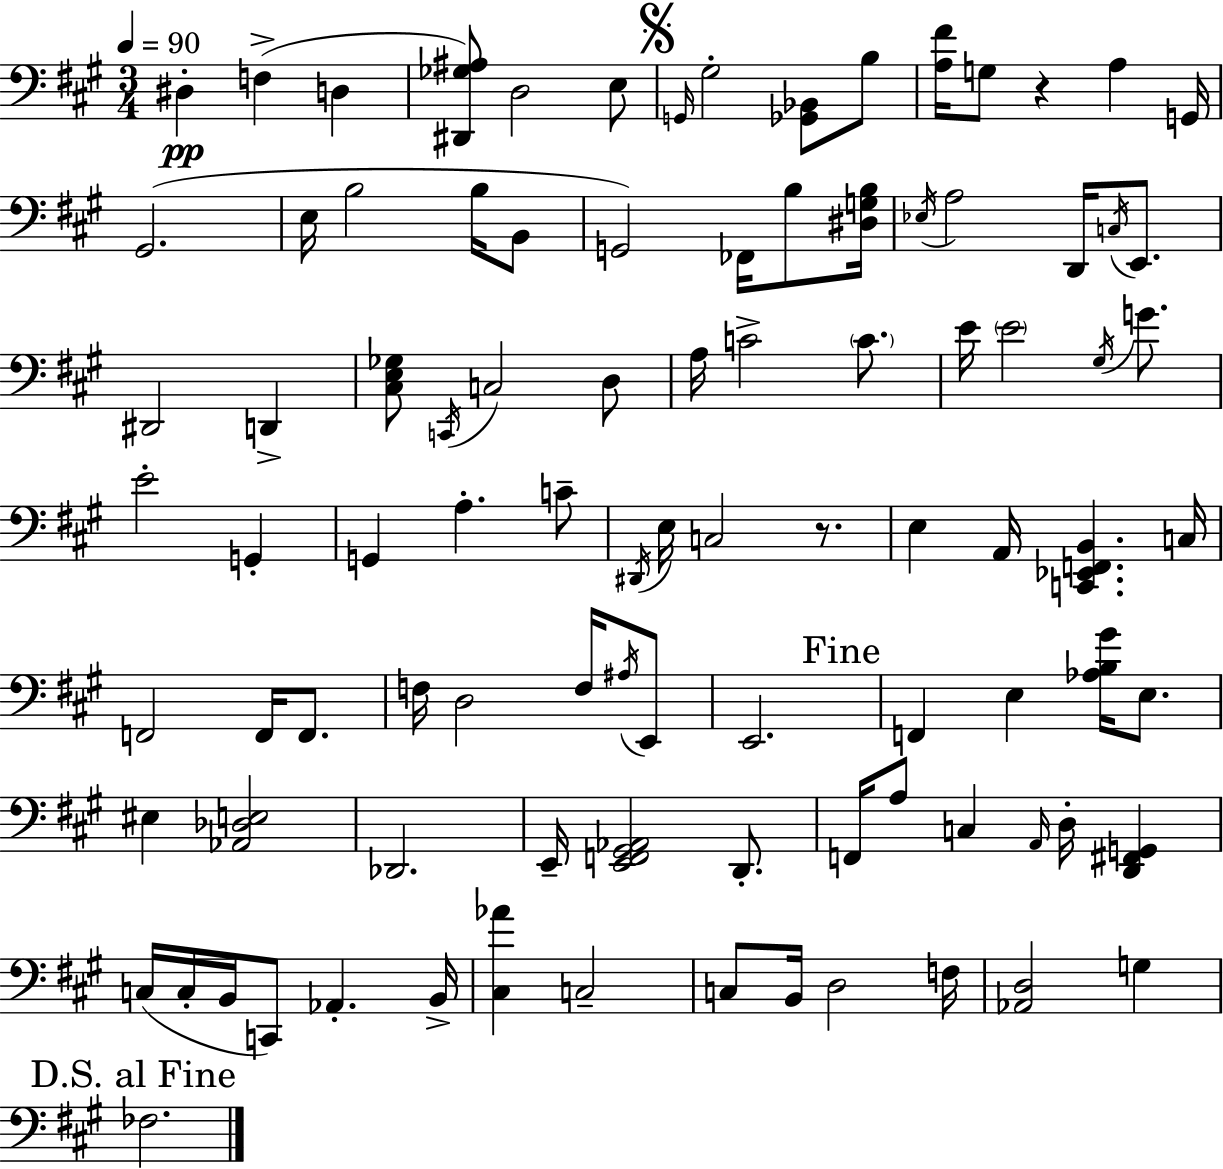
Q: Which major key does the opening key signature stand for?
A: A major